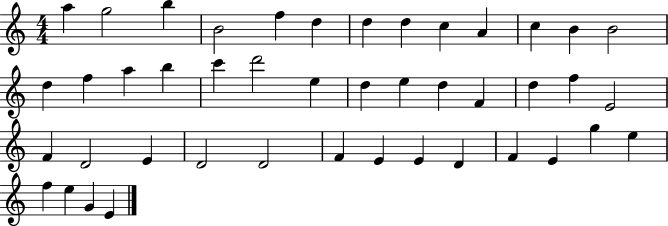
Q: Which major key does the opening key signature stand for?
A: C major